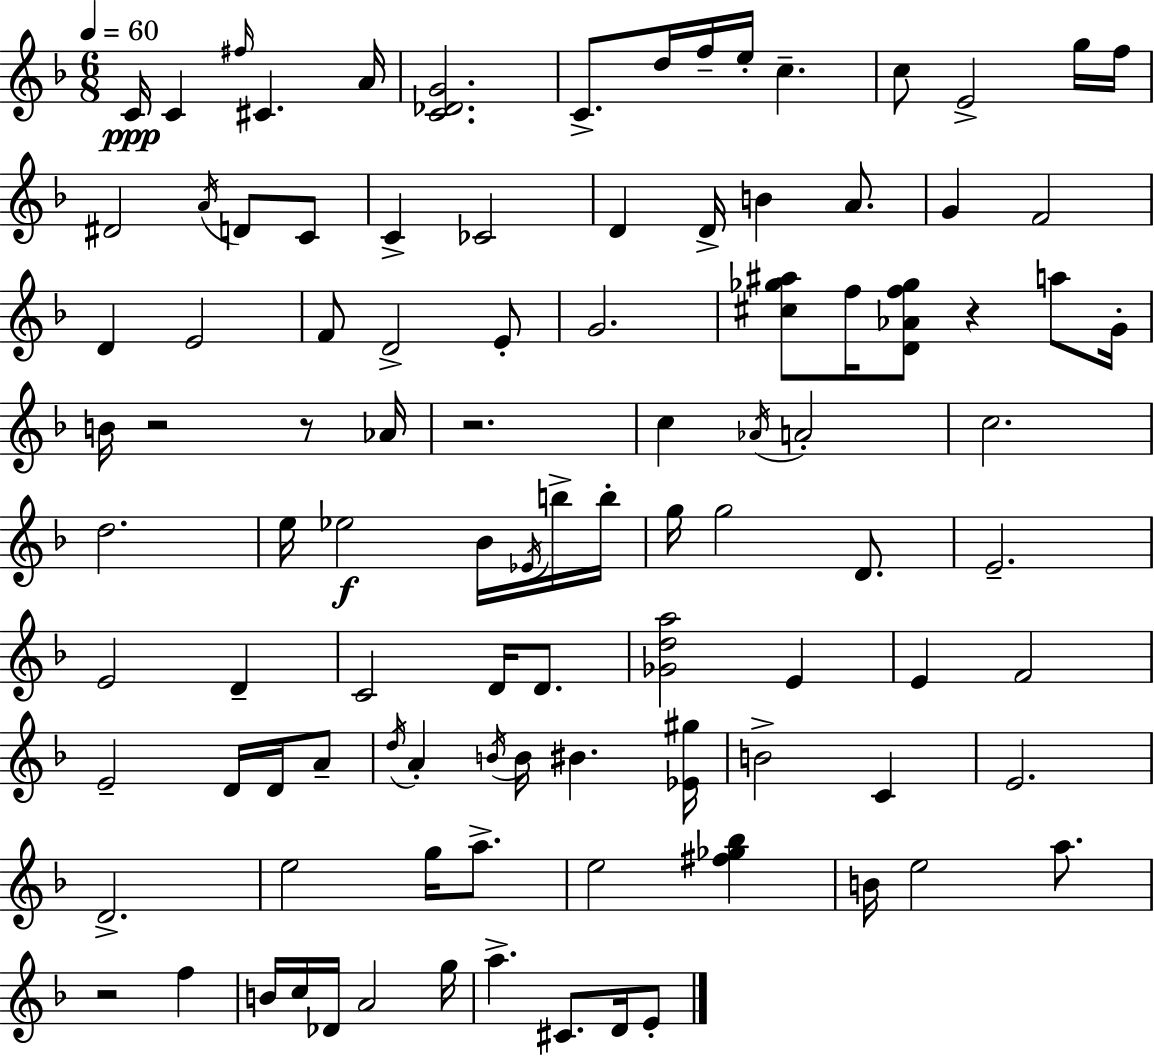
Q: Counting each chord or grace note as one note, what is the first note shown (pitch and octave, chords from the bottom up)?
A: C4